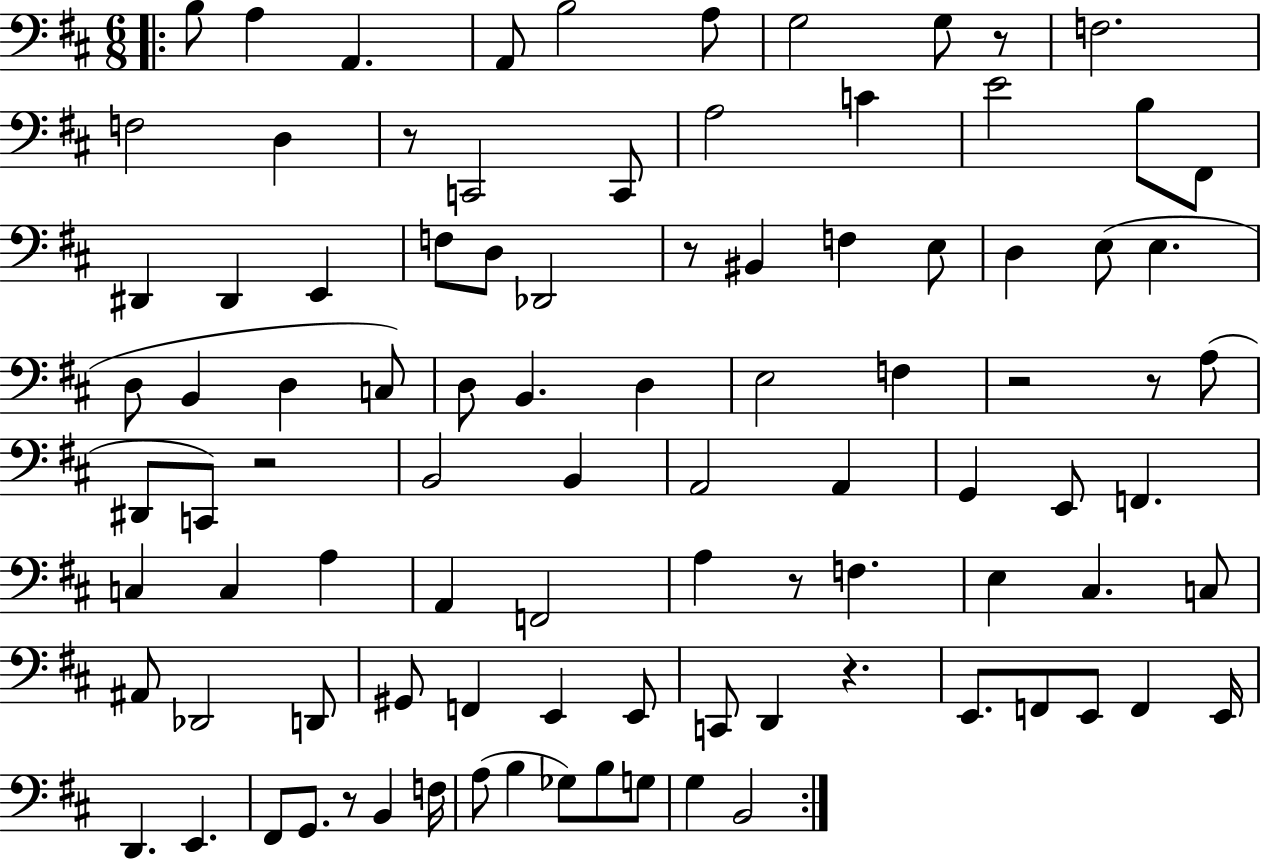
B3/e A3/q A2/q. A2/e B3/h A3/e G3/h G3/e R/e F3/h. F3/h D3/q R/e C2/h C2/e A3/h C4/q E4/h B3/e F#2/e D#2/q D#2/q E2/q F3/e D3/e Db2/h R/e B#2/q F3/q E3/e D3/q E3/e E3/q. D3/e B2/q D3/q C3/e D3/e B2/q. D3/q E3/h F3/q R/h R/e A3/e D#2/e C2/e R/h B2/h B2/q A2/h A2/q G2/q E2/e F2/q. C3/q C3/q A3/q A2/q F2/h A3/q R/e F3/q. E3/q C#3/q. C3/e A#2/e Db2/h D2/e G#2/e F2/q E2/q E2/e C2/e D2/q R/q. E2/e. F2/e E2/e F2/q E2/s D2/q. E2/q. F#2/e G2/e. R/e B2/q F3/s A3/e B3/q Gb3/e B3/e G3/e G3/q B2/h